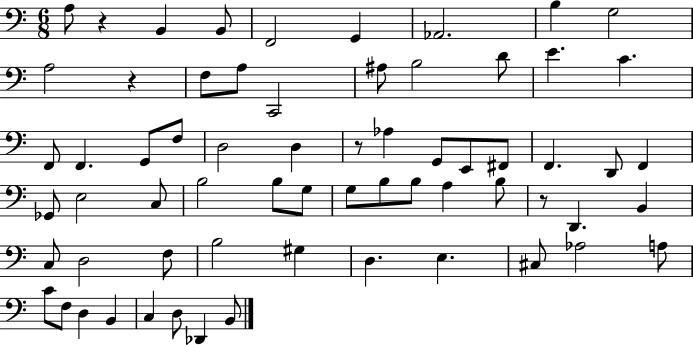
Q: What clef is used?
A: bass